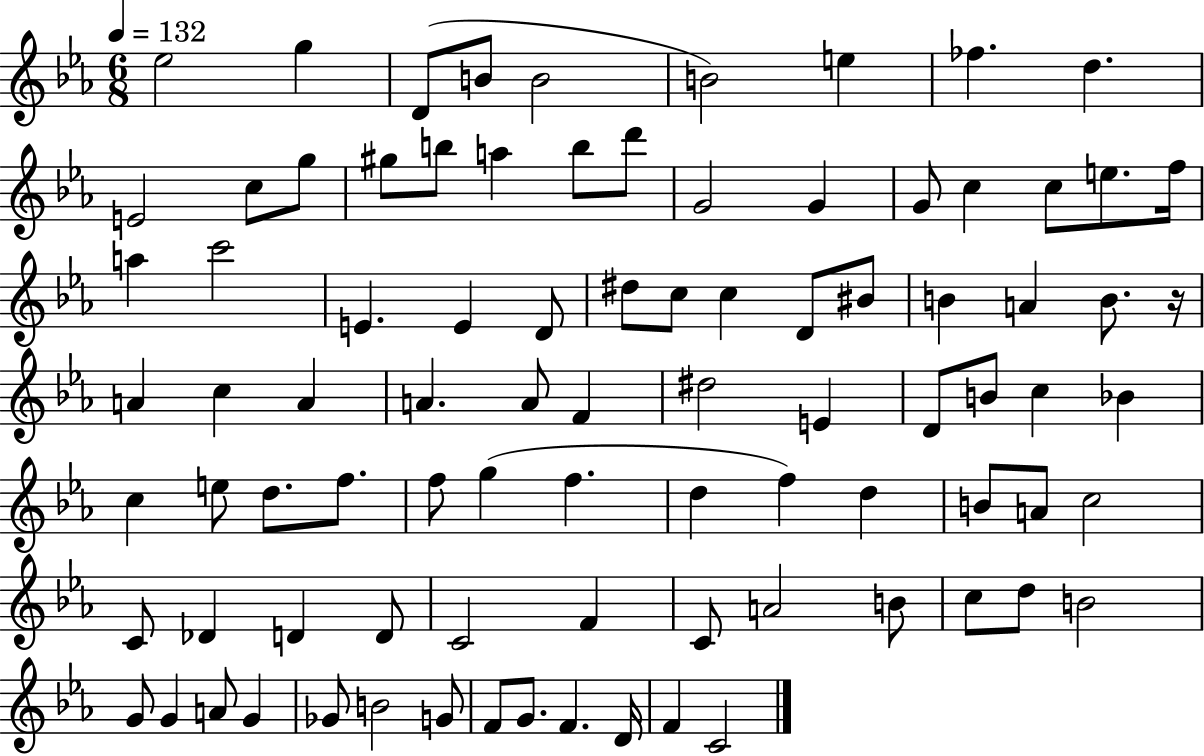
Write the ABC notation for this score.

X:1
T:
M:6/8
L:1/8
Q:1/4=132
K:Eb
e4 g2 | (D =B =B4 | =B4) =e2 | _f3 d3 |
=E4 c g | ^g =b =a2 =b d' | G4 G2 | G c2 c =e3/2 f/2 |
=a2 c'4 | =E3 =E2 D | ^d c c2 =D ^B | =B2 =A2 =B3/2 z/2 |
=A2 c2 =A2 | =A3 =A F2 | ^d4 =E2 | D =B c2 _B2 |
c2 =e d3/2 f3/2 | f (g2 f3 | d2 f2) d2 | =B =A c4 |
C _D2 =D2 =D | C4 F2 | C =A4 =B | c d =B4 |
G G2 =A G2 | _G =B4 =G | F G3/2 F3 D/2 | F2 C4 |]